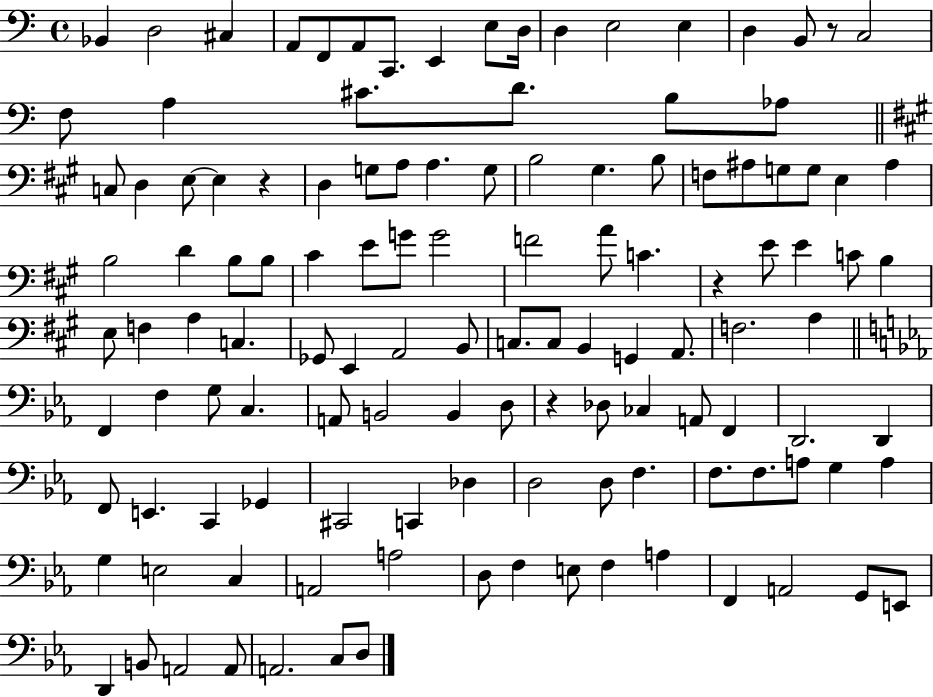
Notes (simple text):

Bb2/q D3/h C#3/q A2/e F2/e A2/e C2/e. E2/q E3/e D3/s D3/q E3/h E3/q D3/q B2/e R/e C3/h F3/e A3/q C#4/e. D4/e. B3/e Ab3/e C3/e D3/q E3/e E3/q R/q D3/q G3/e A3/e A3/q. G3/e B3/h G#3/q. B3/e F3/e A#3/e G3/e G3/e E3/q A#3/q B3/h D4/q B3/e B3/e C#4/q E4/e G4/e G4/h F4/h A4/e C4/q. R/q E4/e E4/q C4/e B3/q E3/e F3/q A3/q C3/q. Gb2/e E2/q A2/h B2/e C3/e. C3/e B2/q G2/q A2/e. F3/h. A3/q F2/q F3/q G3/e C3/q. A2/e B2/h B2/q D3/e R/q Db3/e Cb3/q A2/e F2/q D2/h. D2/q F2/e E2/q. C2/q Gb2/q C#2/h C2/q Db3/q D3/h D3/e F3/q. F3/e. F3/e. A3/e G3/q A3/q G3/q E3/h C3/q A2/h A3/h D3/e F3/q E3/e F3/q A3/q F2/q A2/h G2/e E2/e D2/q B2/e A2/h A2/e A2/h. C3/e D3/e